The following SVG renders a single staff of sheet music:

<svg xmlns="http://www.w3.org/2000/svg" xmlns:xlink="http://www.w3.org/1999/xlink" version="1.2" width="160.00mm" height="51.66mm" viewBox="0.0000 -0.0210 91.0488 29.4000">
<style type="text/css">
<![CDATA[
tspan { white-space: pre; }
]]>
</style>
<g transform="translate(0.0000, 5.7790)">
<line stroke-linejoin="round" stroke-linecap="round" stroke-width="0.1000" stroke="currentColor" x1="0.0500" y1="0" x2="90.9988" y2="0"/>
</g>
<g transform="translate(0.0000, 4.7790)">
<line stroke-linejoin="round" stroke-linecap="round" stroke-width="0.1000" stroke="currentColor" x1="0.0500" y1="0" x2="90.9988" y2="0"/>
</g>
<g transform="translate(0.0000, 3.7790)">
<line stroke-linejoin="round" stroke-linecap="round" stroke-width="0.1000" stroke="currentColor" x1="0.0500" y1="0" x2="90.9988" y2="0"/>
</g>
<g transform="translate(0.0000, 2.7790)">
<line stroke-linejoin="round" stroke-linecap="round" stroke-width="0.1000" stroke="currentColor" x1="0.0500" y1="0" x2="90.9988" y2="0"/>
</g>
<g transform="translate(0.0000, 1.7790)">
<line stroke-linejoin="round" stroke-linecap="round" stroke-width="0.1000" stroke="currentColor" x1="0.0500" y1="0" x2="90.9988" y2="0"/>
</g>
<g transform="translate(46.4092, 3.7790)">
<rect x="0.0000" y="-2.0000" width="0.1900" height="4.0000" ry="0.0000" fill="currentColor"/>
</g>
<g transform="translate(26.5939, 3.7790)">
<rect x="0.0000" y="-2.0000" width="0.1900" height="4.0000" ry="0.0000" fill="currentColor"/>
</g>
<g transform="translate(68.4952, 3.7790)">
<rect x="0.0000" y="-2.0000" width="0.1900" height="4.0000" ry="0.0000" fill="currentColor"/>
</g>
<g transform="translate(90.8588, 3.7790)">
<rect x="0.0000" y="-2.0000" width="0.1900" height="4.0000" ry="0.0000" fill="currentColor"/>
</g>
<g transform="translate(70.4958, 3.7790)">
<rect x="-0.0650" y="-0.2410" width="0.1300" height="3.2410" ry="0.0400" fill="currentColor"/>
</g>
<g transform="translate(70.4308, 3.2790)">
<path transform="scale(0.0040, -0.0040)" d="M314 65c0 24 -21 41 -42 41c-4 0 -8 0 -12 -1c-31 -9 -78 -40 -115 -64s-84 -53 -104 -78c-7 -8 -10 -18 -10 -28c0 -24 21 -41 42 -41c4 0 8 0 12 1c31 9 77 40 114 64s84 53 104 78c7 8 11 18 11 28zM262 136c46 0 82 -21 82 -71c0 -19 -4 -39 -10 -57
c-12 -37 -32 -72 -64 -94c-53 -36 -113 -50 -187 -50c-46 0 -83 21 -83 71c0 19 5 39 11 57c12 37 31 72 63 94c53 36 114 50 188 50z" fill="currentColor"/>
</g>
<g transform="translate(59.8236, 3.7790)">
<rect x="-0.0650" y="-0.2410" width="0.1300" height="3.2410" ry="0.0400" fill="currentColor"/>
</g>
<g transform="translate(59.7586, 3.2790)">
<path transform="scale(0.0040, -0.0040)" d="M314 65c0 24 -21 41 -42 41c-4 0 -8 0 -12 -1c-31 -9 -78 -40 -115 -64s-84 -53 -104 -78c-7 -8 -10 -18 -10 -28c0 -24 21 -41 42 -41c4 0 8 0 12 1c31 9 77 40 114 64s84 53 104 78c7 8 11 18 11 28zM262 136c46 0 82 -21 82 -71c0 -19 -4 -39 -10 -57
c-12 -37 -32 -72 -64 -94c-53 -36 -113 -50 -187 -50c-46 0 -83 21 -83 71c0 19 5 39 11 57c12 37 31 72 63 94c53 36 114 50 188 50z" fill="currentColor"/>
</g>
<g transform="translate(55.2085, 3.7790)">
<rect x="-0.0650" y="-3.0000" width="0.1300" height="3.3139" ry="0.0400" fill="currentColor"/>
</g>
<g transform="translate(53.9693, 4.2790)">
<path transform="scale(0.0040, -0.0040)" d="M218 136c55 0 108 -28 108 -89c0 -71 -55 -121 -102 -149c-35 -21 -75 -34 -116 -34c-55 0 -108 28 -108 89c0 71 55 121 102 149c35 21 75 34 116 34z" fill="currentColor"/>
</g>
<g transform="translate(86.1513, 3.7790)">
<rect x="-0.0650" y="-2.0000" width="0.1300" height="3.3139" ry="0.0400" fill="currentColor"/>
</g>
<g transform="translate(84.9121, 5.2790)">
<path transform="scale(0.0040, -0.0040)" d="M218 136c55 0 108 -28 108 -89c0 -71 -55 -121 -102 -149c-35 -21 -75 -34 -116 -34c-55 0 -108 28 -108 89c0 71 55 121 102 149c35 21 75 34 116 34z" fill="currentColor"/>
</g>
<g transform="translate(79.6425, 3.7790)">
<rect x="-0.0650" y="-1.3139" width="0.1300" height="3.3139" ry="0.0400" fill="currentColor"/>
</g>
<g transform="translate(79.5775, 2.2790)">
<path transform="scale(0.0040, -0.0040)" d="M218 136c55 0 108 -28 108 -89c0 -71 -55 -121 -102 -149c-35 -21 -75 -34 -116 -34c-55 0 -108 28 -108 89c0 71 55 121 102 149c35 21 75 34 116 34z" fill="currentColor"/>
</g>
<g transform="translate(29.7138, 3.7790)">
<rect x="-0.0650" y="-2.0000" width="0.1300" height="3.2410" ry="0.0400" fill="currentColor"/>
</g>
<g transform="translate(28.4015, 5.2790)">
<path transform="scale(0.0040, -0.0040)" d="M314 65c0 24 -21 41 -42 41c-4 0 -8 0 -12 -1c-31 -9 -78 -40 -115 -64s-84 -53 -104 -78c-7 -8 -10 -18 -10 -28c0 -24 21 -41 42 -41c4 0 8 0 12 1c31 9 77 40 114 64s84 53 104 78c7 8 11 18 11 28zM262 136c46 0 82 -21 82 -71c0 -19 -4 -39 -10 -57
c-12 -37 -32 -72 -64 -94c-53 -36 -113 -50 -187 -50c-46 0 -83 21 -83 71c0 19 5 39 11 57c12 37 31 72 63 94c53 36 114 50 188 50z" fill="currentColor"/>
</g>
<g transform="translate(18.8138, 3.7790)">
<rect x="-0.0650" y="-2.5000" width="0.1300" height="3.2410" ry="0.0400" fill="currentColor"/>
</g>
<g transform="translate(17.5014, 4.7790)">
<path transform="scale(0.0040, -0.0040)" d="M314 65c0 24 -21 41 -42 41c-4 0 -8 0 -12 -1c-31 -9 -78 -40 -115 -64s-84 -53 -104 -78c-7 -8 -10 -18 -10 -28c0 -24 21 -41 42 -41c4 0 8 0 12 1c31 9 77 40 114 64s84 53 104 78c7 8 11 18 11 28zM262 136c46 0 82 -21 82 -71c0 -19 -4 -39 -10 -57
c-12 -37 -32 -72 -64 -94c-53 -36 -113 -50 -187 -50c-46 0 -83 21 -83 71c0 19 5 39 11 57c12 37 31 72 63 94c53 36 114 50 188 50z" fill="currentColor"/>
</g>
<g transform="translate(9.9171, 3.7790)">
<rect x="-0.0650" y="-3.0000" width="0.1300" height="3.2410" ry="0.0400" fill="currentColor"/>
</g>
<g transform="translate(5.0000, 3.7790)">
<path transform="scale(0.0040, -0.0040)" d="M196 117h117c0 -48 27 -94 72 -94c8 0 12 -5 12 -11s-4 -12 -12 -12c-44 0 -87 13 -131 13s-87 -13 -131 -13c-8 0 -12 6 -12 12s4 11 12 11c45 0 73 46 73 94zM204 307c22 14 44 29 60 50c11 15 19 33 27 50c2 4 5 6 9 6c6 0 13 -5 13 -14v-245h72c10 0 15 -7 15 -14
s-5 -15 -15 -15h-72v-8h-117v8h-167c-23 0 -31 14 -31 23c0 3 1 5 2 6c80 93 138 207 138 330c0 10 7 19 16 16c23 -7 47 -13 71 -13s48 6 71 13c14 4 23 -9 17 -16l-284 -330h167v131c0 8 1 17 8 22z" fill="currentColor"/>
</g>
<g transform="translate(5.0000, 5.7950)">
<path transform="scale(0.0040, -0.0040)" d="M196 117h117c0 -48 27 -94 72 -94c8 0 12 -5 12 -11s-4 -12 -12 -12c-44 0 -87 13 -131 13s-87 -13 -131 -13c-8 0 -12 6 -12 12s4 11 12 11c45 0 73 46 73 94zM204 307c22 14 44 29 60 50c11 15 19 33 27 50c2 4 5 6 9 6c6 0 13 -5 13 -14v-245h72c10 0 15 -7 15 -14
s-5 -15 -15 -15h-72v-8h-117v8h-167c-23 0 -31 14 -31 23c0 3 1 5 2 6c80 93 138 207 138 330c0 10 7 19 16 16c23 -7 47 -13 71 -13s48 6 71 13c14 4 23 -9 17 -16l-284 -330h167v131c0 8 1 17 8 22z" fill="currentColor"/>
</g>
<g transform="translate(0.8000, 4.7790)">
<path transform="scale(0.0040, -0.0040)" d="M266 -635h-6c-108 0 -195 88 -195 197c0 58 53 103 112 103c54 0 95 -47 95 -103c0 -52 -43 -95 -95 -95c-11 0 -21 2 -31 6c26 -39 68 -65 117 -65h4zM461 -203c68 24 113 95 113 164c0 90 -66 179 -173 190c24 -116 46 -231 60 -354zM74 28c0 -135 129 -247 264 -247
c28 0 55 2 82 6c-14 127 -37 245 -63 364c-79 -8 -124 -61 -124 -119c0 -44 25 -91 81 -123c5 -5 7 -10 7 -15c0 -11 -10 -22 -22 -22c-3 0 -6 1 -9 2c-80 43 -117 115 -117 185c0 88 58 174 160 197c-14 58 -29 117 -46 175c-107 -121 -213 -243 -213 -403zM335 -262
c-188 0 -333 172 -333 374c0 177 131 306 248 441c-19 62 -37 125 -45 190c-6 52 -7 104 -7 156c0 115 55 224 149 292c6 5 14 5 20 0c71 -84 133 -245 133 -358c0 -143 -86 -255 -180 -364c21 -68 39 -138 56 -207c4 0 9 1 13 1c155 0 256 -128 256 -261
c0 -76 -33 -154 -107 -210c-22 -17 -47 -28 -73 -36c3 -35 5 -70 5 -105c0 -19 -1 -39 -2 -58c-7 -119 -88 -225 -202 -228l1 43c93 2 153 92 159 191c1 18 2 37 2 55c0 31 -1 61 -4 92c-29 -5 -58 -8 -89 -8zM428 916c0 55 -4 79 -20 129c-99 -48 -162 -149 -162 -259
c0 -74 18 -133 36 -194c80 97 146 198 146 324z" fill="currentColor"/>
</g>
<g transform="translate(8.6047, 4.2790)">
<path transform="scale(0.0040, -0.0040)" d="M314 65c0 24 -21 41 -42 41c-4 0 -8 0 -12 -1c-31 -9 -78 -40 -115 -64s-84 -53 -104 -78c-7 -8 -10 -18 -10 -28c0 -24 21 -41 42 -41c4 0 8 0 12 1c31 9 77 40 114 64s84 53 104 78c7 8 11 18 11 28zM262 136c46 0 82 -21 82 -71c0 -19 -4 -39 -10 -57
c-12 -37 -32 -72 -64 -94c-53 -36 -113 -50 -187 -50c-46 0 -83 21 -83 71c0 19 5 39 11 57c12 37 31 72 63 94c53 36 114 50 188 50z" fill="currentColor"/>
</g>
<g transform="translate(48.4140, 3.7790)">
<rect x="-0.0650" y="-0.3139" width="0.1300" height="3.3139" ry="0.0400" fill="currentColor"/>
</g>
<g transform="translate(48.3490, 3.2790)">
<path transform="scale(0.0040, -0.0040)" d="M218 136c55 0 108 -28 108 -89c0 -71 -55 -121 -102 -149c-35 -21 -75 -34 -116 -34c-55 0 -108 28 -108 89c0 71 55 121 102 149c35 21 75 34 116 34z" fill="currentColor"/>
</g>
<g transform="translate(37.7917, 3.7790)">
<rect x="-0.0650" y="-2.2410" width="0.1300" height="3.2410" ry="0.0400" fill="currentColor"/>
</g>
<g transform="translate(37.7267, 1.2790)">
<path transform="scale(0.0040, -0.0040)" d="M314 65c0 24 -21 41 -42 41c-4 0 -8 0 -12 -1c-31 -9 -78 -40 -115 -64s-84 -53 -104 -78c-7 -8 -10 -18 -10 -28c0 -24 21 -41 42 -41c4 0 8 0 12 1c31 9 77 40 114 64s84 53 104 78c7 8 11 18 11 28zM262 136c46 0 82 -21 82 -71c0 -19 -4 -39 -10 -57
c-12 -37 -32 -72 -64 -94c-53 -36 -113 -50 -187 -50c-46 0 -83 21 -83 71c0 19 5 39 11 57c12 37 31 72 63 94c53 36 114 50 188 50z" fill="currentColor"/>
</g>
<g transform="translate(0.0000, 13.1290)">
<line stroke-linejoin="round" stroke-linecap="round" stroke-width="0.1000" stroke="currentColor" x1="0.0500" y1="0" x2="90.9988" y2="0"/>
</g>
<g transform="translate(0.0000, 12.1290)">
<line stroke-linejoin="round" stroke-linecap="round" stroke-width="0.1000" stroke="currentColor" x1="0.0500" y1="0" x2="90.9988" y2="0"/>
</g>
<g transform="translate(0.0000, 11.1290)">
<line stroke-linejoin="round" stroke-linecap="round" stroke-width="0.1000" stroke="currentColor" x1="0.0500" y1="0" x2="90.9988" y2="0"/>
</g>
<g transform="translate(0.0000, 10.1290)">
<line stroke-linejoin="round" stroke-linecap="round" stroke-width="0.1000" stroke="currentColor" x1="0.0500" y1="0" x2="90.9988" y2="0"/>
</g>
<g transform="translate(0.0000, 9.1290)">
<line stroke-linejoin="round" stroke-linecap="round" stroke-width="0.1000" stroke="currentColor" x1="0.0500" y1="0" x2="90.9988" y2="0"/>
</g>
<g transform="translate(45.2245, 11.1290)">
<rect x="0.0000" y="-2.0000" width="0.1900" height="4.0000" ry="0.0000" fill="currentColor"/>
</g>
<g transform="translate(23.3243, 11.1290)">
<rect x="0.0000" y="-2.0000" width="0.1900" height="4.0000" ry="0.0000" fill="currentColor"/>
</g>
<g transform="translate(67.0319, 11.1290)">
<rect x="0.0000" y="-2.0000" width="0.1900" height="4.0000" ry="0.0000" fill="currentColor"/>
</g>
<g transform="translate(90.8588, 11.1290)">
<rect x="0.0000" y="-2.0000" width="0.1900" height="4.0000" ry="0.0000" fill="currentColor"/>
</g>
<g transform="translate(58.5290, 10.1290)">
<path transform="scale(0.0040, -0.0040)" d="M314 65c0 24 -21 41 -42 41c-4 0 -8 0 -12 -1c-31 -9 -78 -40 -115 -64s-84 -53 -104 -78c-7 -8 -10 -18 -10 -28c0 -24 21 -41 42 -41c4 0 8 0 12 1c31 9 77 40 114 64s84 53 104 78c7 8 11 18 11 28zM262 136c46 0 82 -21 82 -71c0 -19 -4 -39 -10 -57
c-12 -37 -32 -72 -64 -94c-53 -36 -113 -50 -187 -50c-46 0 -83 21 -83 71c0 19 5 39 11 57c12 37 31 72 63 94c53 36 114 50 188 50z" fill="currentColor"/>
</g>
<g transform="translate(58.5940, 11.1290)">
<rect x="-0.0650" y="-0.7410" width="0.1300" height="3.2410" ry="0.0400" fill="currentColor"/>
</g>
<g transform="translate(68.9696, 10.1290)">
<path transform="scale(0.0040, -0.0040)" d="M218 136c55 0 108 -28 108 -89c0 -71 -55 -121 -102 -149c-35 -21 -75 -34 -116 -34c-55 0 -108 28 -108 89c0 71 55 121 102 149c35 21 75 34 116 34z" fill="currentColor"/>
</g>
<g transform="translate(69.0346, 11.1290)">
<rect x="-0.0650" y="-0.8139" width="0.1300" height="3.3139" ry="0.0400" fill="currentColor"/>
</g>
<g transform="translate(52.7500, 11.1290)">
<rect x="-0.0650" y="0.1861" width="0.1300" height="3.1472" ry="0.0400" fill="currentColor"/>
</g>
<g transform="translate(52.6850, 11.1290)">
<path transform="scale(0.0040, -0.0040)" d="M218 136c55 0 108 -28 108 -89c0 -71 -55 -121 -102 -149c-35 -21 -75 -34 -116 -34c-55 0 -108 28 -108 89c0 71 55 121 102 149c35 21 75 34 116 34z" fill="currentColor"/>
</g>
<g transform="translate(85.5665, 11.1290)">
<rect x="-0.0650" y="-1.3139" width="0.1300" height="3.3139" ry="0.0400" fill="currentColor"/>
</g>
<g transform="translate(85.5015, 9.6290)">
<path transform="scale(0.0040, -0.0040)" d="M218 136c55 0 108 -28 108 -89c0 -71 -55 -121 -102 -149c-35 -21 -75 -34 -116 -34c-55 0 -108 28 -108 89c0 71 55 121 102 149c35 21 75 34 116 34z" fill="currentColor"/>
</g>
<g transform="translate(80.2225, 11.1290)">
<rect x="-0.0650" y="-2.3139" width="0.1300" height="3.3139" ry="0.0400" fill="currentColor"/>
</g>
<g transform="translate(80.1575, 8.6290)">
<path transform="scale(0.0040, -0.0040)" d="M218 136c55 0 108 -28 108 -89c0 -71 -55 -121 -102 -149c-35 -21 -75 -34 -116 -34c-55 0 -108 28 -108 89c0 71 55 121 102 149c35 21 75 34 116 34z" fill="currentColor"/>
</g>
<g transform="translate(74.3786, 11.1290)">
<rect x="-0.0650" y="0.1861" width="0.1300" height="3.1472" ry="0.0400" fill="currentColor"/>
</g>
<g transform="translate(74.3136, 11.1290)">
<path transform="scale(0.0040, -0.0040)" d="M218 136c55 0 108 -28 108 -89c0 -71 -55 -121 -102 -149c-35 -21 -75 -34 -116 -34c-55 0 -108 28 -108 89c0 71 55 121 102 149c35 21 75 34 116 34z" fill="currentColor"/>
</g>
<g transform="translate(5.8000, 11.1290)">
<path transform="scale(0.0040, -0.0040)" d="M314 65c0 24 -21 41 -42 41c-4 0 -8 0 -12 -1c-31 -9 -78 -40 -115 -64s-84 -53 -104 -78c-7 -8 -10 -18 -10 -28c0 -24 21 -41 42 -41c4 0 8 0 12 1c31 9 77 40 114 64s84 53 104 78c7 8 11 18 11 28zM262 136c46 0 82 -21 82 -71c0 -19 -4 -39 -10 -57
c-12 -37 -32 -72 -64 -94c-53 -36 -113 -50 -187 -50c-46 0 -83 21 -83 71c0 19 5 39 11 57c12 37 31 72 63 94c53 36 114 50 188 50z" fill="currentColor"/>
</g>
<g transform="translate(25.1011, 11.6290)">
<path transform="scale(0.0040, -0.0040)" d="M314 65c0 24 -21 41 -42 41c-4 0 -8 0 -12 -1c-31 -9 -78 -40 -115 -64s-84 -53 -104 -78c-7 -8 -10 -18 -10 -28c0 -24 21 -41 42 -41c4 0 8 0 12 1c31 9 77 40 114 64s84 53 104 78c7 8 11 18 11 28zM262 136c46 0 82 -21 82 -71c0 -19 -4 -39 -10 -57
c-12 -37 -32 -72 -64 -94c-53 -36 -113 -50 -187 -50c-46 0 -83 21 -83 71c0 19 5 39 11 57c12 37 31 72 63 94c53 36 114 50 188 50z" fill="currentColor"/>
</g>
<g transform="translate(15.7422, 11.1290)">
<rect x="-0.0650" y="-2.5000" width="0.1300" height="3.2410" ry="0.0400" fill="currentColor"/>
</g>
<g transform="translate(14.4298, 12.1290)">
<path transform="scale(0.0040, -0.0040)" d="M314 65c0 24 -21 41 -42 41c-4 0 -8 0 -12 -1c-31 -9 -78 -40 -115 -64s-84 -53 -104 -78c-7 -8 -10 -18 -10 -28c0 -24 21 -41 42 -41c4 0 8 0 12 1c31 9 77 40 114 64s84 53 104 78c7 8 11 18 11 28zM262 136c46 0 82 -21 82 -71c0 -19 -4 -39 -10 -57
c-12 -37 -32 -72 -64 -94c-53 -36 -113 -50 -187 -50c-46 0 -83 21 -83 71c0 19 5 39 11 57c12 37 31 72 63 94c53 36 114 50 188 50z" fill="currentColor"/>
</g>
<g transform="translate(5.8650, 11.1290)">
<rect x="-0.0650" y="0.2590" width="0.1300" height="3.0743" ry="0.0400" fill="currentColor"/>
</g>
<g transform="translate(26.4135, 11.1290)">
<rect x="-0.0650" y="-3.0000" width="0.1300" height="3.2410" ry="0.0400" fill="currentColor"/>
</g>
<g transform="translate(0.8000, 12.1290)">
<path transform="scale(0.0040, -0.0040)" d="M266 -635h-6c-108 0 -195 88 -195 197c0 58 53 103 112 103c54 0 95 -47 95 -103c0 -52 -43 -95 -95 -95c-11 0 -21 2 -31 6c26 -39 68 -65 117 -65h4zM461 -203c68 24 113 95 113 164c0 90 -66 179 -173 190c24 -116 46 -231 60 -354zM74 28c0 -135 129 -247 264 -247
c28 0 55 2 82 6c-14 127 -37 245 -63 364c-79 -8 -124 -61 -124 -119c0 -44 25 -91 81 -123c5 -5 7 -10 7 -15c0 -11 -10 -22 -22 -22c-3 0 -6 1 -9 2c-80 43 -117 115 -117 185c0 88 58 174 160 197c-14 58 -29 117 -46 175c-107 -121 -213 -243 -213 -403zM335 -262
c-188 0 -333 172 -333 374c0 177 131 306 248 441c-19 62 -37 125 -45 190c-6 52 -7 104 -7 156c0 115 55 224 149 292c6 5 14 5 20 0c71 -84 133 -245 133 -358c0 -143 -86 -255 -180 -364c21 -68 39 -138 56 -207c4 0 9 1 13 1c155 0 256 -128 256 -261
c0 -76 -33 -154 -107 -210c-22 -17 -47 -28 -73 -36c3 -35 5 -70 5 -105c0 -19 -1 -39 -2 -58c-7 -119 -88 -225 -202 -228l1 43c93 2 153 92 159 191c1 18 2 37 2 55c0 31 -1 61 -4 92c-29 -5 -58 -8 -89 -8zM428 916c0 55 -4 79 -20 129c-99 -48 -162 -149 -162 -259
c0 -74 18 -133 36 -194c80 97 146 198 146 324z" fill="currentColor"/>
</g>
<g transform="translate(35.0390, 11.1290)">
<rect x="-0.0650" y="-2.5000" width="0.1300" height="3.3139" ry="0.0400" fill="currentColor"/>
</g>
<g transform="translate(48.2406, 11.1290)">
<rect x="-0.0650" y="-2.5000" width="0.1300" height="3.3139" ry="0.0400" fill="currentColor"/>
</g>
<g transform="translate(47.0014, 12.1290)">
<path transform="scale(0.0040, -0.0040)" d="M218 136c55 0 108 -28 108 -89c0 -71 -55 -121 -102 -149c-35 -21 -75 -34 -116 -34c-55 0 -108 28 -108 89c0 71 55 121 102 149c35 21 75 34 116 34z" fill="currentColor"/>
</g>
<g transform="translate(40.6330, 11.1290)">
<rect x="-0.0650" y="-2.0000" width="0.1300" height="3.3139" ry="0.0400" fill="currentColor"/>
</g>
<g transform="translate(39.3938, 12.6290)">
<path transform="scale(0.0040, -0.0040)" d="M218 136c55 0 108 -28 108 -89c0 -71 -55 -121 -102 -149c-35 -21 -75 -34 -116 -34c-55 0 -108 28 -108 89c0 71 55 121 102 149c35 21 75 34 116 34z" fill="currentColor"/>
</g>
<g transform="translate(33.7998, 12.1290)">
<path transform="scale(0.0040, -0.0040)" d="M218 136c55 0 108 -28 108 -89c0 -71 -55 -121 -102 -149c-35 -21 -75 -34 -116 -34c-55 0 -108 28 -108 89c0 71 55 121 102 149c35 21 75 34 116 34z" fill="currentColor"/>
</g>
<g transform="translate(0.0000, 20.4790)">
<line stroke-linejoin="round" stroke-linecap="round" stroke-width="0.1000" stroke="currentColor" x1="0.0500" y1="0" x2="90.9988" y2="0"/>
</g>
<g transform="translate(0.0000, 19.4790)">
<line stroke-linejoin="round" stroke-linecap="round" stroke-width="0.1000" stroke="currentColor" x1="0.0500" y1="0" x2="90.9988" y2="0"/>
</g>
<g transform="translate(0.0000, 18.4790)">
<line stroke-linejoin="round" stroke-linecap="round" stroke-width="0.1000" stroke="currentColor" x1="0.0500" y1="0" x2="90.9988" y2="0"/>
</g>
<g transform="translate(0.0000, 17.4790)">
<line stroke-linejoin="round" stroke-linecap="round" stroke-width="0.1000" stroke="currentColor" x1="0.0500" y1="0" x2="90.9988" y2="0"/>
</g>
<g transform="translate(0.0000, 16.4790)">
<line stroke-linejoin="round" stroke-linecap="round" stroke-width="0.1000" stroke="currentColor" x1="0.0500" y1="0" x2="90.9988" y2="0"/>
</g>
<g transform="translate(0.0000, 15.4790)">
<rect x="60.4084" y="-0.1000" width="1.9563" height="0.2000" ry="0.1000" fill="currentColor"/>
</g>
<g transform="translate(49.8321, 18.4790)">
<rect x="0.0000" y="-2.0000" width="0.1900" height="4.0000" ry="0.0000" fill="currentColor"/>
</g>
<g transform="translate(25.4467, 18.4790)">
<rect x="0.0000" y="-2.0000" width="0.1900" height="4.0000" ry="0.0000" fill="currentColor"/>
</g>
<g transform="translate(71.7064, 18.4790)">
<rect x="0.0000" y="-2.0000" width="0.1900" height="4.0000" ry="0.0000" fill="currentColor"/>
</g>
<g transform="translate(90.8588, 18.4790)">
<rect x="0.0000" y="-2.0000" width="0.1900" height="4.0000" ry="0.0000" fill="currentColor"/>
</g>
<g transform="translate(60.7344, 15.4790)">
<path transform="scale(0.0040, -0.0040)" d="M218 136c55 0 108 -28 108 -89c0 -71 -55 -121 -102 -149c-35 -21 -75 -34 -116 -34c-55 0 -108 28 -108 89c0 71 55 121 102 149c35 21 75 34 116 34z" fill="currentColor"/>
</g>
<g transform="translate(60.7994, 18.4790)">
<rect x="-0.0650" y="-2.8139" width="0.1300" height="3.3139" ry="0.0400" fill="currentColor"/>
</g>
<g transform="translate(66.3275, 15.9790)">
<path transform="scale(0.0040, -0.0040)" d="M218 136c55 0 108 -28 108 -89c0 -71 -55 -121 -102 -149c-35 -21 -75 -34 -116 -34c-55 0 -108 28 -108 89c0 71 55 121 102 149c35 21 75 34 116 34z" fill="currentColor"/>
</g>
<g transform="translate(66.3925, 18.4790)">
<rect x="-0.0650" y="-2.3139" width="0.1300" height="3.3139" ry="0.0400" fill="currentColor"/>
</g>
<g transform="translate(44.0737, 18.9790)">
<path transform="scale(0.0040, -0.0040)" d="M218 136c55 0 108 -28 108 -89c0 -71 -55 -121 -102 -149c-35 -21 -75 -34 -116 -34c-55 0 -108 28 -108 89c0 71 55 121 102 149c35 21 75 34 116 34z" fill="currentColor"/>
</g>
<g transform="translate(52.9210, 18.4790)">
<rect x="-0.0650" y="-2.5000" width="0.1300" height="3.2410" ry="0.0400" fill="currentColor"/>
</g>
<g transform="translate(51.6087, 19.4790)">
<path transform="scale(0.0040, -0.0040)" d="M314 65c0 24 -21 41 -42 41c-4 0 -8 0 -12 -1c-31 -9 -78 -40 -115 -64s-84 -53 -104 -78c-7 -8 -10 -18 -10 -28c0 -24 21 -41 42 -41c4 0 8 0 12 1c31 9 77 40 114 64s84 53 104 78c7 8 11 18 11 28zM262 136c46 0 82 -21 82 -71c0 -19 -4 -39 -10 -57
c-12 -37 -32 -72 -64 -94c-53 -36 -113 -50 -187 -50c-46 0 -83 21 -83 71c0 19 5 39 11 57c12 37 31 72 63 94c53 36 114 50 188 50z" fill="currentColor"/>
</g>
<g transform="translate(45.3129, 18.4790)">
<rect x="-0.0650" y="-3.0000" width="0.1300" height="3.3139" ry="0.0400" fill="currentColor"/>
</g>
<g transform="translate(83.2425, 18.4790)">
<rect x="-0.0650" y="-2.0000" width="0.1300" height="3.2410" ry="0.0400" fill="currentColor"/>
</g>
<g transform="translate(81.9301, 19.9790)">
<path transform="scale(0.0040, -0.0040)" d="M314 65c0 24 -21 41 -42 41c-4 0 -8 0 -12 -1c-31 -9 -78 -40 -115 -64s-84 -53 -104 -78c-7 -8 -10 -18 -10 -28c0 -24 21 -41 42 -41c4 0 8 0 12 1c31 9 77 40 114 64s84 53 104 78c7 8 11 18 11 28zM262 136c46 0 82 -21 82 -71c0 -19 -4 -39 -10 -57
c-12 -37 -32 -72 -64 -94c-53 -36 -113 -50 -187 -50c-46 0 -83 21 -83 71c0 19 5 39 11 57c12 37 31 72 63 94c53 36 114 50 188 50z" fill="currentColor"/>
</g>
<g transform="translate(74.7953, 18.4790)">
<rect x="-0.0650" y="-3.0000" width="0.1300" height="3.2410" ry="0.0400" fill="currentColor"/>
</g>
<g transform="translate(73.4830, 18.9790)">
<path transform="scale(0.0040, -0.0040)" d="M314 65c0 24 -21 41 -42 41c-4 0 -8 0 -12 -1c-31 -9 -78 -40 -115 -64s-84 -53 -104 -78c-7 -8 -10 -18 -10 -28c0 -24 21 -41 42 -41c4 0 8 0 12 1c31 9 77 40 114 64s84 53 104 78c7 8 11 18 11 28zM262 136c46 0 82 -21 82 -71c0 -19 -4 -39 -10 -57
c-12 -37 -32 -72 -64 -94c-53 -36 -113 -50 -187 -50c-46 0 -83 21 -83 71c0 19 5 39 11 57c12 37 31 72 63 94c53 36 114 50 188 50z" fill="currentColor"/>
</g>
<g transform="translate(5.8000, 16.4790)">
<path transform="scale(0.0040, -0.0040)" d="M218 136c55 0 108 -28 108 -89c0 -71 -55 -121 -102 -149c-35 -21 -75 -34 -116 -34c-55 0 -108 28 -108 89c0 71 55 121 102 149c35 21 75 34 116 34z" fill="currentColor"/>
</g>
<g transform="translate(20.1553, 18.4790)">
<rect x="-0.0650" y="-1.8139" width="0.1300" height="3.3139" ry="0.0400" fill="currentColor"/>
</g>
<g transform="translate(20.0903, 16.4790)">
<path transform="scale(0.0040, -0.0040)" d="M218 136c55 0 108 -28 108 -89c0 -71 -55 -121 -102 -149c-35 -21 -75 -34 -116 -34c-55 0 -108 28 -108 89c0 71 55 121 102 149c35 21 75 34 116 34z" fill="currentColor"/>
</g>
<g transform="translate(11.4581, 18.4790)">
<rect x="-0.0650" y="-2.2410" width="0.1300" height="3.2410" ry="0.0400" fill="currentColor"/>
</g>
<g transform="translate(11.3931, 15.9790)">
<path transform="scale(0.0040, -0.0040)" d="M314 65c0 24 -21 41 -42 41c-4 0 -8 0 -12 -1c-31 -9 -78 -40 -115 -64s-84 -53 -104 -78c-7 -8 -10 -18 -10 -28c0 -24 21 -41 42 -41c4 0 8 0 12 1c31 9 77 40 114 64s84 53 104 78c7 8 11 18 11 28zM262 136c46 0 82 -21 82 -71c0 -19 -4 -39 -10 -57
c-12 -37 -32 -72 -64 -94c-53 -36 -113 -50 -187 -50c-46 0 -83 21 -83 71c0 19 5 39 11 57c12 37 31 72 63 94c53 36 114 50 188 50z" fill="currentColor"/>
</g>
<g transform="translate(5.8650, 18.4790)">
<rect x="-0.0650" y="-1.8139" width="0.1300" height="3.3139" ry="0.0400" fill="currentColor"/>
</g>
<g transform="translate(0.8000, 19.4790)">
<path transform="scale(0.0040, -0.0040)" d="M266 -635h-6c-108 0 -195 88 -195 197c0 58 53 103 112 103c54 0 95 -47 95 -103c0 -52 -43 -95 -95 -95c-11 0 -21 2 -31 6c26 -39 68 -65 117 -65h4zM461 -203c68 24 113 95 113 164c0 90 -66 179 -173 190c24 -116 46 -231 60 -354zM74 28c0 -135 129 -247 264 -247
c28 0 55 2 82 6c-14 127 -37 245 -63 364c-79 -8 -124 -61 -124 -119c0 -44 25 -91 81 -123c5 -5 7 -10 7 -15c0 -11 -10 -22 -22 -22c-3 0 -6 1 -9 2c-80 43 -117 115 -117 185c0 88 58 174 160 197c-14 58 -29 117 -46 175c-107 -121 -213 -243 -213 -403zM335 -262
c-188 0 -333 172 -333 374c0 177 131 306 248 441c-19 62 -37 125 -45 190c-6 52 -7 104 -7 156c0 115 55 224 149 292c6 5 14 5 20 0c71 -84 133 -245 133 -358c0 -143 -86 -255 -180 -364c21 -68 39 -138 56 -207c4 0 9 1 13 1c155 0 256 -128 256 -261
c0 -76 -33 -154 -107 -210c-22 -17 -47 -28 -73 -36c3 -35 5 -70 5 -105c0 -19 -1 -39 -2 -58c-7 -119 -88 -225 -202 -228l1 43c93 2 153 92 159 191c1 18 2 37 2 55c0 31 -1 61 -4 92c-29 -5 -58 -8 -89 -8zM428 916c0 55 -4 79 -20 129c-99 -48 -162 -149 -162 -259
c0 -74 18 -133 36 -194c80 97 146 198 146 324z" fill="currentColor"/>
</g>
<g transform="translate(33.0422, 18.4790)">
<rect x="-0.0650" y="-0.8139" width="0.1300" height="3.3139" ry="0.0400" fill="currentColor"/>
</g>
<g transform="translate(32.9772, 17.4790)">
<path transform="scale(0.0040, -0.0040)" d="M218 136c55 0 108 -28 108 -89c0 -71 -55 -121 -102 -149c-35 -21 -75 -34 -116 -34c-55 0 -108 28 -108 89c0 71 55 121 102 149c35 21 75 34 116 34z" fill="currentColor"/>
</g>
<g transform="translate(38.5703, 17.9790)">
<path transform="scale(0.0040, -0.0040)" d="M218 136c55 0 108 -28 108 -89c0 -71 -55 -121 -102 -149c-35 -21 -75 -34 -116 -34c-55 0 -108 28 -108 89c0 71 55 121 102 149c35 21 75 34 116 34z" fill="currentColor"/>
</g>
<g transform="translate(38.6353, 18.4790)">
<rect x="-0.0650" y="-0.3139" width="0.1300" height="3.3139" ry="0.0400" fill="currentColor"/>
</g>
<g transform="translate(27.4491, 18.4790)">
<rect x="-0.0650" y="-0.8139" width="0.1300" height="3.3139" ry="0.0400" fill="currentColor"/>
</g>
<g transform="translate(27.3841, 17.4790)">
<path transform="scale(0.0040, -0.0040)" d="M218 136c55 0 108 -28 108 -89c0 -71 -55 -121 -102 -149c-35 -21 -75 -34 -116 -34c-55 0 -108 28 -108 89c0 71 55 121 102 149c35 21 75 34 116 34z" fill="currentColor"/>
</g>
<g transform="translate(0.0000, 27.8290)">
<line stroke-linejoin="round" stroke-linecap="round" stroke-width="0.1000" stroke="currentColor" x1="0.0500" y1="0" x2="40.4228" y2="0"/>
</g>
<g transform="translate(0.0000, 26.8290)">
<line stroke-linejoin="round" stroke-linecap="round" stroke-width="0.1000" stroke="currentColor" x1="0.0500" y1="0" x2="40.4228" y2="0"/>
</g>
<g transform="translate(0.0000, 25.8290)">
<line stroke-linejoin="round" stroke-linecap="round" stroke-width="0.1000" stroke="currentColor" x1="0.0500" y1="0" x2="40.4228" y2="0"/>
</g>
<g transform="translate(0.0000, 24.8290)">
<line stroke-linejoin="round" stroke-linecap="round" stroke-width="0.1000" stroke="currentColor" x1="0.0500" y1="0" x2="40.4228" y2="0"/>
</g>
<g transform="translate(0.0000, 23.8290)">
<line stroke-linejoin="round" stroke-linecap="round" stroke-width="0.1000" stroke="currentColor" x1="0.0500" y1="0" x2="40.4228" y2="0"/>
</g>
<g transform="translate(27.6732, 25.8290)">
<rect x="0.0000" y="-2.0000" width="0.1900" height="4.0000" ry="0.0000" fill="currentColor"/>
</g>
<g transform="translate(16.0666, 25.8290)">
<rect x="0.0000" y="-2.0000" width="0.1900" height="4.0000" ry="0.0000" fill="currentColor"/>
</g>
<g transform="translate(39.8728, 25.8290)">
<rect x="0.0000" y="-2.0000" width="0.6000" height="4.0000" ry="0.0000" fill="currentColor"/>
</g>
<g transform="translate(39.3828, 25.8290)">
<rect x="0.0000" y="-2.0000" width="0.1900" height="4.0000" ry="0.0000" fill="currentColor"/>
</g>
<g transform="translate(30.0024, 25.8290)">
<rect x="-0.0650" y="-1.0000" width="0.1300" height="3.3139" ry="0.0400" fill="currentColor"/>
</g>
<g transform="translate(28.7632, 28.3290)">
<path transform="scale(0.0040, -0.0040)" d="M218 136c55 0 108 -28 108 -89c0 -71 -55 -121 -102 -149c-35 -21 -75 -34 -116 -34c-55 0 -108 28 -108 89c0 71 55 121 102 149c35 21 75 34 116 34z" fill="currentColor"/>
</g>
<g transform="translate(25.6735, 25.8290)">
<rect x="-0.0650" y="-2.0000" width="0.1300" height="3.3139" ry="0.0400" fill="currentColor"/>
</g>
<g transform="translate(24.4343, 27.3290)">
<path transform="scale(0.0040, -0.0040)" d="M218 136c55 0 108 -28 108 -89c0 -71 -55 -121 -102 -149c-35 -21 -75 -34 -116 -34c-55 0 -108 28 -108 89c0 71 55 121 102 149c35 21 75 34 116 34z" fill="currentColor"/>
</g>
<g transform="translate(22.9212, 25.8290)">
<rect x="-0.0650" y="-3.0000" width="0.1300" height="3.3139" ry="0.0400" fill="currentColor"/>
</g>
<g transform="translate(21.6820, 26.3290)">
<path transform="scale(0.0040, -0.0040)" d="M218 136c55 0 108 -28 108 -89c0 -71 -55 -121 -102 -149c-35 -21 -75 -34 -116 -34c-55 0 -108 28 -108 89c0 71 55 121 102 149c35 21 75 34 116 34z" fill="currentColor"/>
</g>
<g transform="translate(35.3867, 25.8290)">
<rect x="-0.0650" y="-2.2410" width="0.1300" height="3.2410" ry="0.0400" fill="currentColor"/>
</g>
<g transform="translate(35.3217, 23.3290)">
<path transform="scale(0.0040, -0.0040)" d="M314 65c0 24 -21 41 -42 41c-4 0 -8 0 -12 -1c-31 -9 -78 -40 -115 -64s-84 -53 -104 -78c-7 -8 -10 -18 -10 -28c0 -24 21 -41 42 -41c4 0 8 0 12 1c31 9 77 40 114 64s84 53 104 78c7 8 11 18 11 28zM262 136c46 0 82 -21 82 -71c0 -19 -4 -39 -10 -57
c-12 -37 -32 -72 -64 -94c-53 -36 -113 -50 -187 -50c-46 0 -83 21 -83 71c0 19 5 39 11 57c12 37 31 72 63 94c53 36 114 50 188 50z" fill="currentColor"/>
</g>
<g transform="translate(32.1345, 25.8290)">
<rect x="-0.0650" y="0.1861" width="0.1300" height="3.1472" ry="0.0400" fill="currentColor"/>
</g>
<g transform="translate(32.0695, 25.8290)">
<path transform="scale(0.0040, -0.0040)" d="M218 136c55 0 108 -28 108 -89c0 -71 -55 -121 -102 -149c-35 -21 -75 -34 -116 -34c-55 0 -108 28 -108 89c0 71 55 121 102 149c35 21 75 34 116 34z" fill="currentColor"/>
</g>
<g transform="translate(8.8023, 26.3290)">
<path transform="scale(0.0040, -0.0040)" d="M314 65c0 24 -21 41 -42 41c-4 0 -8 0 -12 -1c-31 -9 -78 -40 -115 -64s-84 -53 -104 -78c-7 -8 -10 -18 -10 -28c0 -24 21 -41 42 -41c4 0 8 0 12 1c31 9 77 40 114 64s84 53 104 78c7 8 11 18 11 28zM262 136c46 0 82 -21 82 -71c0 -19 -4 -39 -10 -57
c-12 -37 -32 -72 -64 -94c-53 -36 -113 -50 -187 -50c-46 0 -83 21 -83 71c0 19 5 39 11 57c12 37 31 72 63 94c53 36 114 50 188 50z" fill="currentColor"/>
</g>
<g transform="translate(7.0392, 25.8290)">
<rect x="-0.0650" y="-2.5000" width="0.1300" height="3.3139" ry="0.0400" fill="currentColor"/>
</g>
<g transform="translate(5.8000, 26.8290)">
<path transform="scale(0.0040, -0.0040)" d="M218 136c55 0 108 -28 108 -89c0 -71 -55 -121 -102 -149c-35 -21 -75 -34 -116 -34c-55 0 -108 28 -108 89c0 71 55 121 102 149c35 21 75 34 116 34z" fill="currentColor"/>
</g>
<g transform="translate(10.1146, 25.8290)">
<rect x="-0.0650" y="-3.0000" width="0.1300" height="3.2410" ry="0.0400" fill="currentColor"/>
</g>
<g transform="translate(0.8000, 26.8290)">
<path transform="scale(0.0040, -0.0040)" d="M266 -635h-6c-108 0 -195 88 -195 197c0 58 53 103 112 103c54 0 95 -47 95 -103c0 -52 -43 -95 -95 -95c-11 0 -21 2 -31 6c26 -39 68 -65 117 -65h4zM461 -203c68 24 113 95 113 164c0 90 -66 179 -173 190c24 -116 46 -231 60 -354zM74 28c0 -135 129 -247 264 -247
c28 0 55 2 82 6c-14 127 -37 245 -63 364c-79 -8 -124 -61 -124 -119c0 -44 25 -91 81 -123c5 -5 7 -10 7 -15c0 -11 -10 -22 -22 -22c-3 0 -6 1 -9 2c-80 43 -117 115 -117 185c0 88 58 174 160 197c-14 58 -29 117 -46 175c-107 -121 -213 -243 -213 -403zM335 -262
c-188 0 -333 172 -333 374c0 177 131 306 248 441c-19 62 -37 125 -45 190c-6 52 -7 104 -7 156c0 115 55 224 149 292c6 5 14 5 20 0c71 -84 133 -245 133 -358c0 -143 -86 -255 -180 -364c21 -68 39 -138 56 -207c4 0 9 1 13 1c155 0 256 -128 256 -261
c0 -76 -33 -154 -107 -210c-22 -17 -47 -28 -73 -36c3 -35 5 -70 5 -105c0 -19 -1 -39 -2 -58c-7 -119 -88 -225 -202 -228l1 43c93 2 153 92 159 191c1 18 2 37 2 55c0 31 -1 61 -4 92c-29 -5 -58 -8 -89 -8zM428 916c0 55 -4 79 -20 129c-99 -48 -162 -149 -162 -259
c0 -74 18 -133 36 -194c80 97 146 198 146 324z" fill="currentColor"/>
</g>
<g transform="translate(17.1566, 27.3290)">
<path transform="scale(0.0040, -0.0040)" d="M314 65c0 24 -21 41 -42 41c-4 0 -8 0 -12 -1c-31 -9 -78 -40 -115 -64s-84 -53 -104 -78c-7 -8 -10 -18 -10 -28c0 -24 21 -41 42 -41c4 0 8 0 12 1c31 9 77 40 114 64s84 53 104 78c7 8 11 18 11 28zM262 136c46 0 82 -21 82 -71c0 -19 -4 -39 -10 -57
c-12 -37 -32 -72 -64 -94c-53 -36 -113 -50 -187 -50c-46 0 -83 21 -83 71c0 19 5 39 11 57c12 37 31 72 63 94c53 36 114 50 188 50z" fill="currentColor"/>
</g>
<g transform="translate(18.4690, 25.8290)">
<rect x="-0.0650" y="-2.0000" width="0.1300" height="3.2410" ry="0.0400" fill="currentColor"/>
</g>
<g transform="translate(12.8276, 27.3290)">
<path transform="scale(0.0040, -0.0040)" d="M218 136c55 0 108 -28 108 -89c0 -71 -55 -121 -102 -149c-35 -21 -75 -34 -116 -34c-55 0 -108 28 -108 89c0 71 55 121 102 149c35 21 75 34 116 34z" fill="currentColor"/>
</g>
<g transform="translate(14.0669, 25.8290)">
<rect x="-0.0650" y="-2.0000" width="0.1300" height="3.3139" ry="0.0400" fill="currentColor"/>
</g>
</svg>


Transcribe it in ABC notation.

X:1
T:
M:4/4
L:1/8
K:C
A4 G4 | F4 g4 | c2 A2 c4 | c4 e2 F2 |
B4 G4 | A4 G2 F2 | G2 B2 d4 | d2 B2 g2 e2 |
f2 g4 f2 | d2 d2 c2 A2 | G4 a2 g2 | A4 F4 |
G2 A4 F2 | F4 A2 F2 | D2 B2 g4 |]